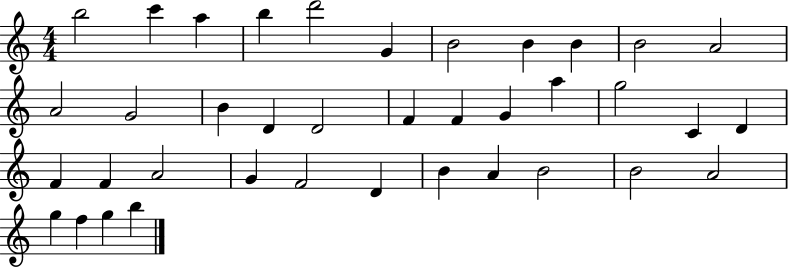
X:1
T:
M:4/4
L:1/8
K:C
b4 c'2 a2 | b2 d'4 G2 | B4 B2 B2 | B4 A4 |
A4 G4 | B2 D2 D4 | F2 F2 G2 a2 | g4 C2 D2 |
F2 F2 A4 | G2 F4 D2 | B2 A2 B4 | B4 A4 |
g2 f2 g2 b2 |]